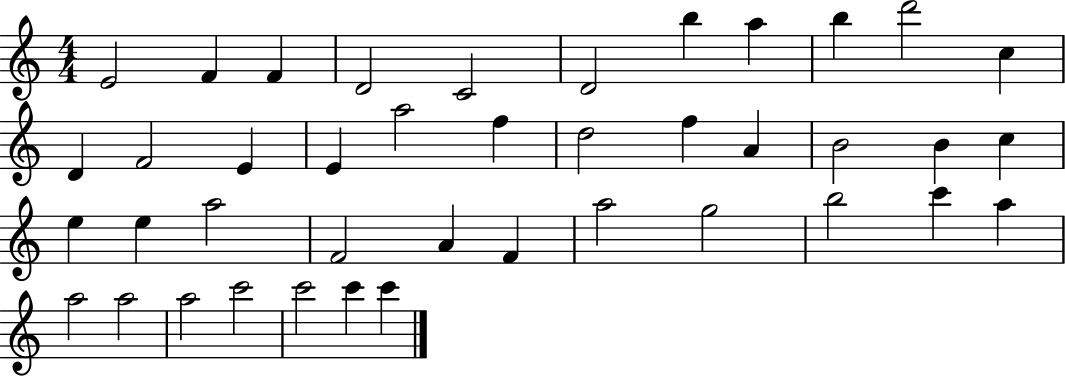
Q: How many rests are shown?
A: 0